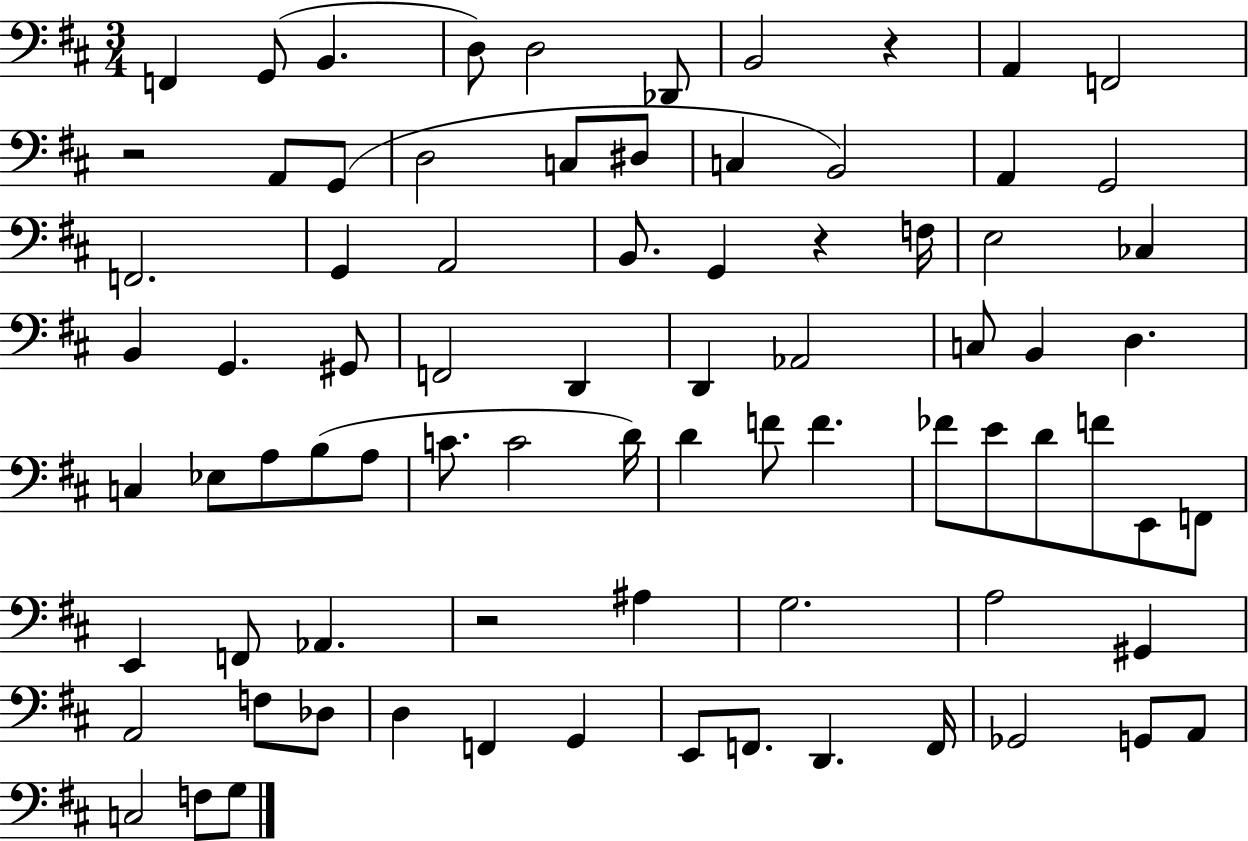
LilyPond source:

{
  \clef bass
  \numericTimeSignature
  \time 3/4
  \key d \major
  f,4 g,8( b,4. | d8) d2 des,8 | b,2 r4 | a,4 f,2 | \break r2 a,8 g,8( | d2 c8 dis8 | c4 b,2) | a,4 g,2 | \break f,2. | g,4 a,2 | b,8. g,4 r4 f16 | e2 ces4 | \break b,4 g,4. gis,8 | f,2 d,4 | d,4 aes,2 | c8 b,4 d4. | \break c4 ees8 a8 b8( a8 | c'8. c'2 d'16) | d'4 f'8 f'4. | fes'8 e'8 d'8 f'8 e,8 f,8 | \break e,4 f,8 aes,4. | r2 ais4 | g2. | a2 gis,4 | \break a,2 f8 des8 | d4 f,4 g,4 | e,8 f,8. d,4. f,16 | ges,2 g,8 a,8 | \break c2 f8 g8 | \bar "|."
}